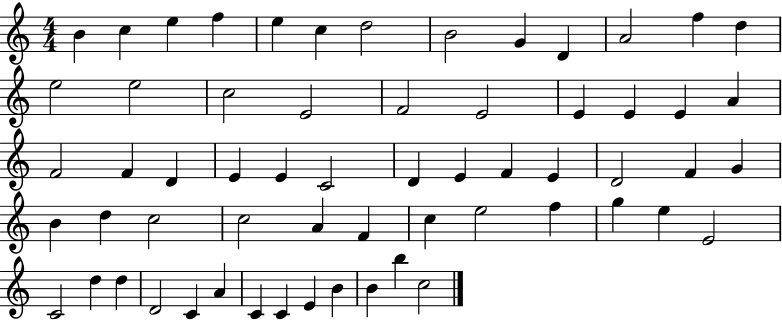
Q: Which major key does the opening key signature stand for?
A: C major